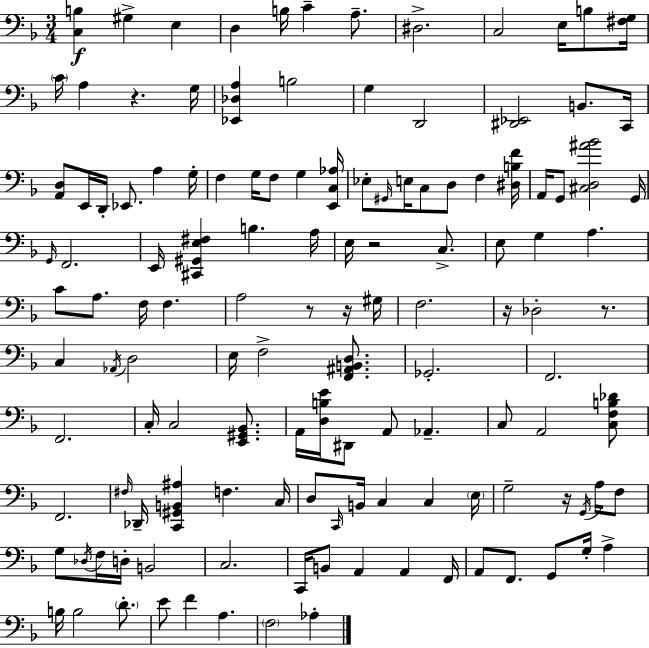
[C3,B3]/q G#3/q E3/q D3/q B3/s C4/q A3/e. D#3/h. C3/h E3/s B3/e [F#3,G3]/s C4/s A3/q R/q. G3/s [Eb2,Db3,A3]/q B3/h G3/q D2/h [D#2,Eb2]/h B2/e. C2/s [A2,D3]/e E2/s D2/s Eb2/e. A3/q G3/s F3/q G3/s F3/e G3/q [E2,C3,Ab3]/s Eb3/e {G#2/s} E3/s C3/e D3/e F3/q [D#3,B3,F4]/s A2/s G2/e [C#3,D3,A#4,Bb4]/h G2/s {G2/s} F2/h. E2/s [C#2,G#2,E3,F#3]/q B3/q. A3/s E3/s R/h C3/e. E3/e G3/q A3/q. C4/e A3/e. F3/s F3/q. A3/h R/e R/s G#3/s F3/h. R/s Db3/h R/e. C3/q {Ab2/s} D3/h E3/s F3/h [F2,A#2,B2,D3]/e. Gb2/h. F2/h. F2/h. C3/s C3/h [E2,G#2,Bb2]/e. A2/s [D3,B3,E4]/s D#2/e A2/e Ab2/q. C3/e A2/h [C3,F3,B3,Db4]/e F2/h. {F#3/s} Db2/s [C2,G#2,B2,A#3]/q F3/q. C3/s D3/e {C2/s} B2/s C3/q C3/q E3/s G3/h R/s {G2/s} A3/s F3/e G3/e {Db3/s} F3/s D3/s B2/h C3/h. C2/s B2/e A2/q A2/q F2/s A2/e F2/e. G2/e G3/s A3/q B3/s B3/h D4/e. E4/e F4/q A3/q. F3/h Ab3/q